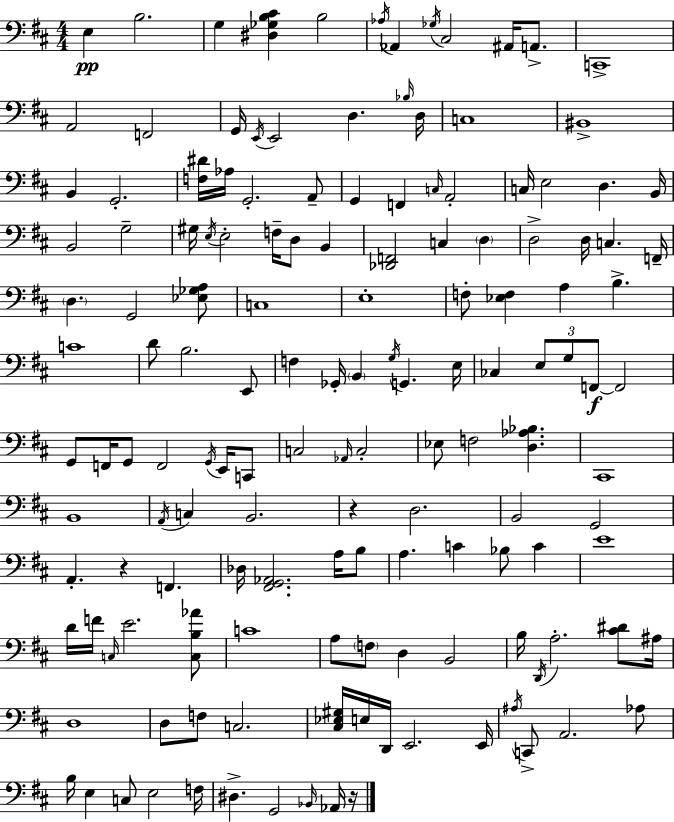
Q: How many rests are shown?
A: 3